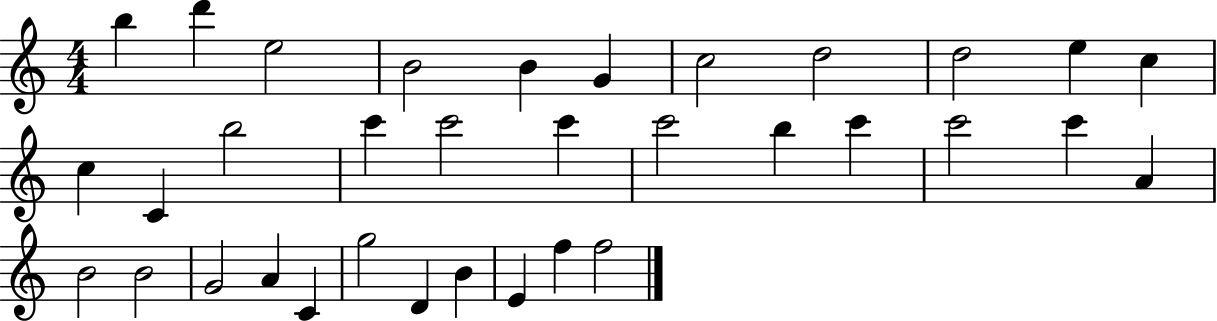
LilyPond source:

{
  \clef treble
  \numericTimeSignature
  \time 4/4
  \key c \major
  b''4 d'''4 e''2 | b'2 b'4 g'4 | c''2 d''2 | d''2 e''4 c''4 | \break c''4 c'4 b''2 | c'''4 c'''2 c'''4 | c'''2 b''4 c'''4 | c'''2 c'''4 a'4 | \break b'2 b'2 | g'2 a'4 c'4 | g''2 d'4 b'4 | e'4 f''4 f''2 | \break \bar "|."
}